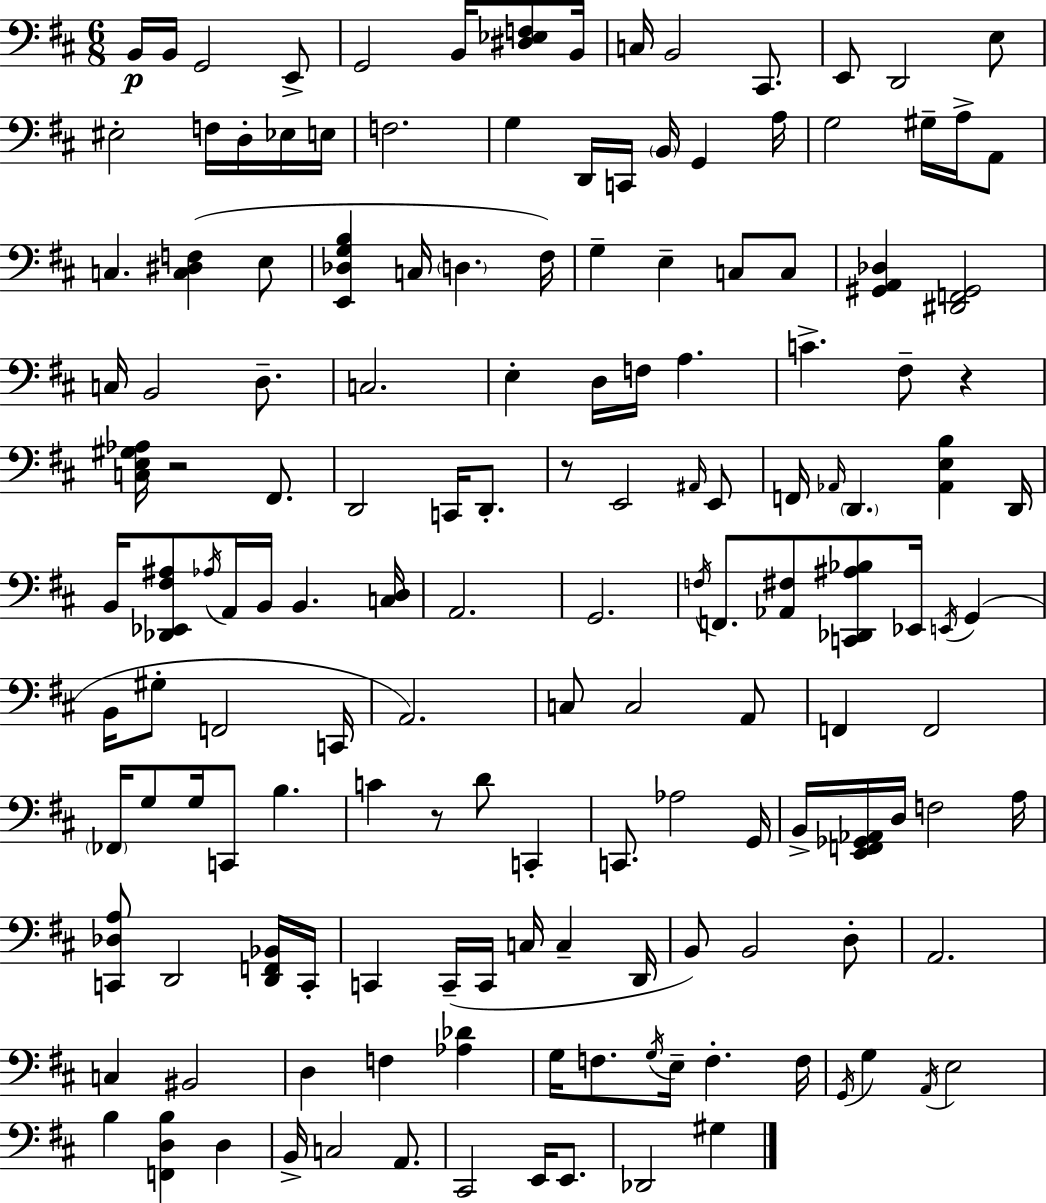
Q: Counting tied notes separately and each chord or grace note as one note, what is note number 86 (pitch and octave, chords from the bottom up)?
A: C2